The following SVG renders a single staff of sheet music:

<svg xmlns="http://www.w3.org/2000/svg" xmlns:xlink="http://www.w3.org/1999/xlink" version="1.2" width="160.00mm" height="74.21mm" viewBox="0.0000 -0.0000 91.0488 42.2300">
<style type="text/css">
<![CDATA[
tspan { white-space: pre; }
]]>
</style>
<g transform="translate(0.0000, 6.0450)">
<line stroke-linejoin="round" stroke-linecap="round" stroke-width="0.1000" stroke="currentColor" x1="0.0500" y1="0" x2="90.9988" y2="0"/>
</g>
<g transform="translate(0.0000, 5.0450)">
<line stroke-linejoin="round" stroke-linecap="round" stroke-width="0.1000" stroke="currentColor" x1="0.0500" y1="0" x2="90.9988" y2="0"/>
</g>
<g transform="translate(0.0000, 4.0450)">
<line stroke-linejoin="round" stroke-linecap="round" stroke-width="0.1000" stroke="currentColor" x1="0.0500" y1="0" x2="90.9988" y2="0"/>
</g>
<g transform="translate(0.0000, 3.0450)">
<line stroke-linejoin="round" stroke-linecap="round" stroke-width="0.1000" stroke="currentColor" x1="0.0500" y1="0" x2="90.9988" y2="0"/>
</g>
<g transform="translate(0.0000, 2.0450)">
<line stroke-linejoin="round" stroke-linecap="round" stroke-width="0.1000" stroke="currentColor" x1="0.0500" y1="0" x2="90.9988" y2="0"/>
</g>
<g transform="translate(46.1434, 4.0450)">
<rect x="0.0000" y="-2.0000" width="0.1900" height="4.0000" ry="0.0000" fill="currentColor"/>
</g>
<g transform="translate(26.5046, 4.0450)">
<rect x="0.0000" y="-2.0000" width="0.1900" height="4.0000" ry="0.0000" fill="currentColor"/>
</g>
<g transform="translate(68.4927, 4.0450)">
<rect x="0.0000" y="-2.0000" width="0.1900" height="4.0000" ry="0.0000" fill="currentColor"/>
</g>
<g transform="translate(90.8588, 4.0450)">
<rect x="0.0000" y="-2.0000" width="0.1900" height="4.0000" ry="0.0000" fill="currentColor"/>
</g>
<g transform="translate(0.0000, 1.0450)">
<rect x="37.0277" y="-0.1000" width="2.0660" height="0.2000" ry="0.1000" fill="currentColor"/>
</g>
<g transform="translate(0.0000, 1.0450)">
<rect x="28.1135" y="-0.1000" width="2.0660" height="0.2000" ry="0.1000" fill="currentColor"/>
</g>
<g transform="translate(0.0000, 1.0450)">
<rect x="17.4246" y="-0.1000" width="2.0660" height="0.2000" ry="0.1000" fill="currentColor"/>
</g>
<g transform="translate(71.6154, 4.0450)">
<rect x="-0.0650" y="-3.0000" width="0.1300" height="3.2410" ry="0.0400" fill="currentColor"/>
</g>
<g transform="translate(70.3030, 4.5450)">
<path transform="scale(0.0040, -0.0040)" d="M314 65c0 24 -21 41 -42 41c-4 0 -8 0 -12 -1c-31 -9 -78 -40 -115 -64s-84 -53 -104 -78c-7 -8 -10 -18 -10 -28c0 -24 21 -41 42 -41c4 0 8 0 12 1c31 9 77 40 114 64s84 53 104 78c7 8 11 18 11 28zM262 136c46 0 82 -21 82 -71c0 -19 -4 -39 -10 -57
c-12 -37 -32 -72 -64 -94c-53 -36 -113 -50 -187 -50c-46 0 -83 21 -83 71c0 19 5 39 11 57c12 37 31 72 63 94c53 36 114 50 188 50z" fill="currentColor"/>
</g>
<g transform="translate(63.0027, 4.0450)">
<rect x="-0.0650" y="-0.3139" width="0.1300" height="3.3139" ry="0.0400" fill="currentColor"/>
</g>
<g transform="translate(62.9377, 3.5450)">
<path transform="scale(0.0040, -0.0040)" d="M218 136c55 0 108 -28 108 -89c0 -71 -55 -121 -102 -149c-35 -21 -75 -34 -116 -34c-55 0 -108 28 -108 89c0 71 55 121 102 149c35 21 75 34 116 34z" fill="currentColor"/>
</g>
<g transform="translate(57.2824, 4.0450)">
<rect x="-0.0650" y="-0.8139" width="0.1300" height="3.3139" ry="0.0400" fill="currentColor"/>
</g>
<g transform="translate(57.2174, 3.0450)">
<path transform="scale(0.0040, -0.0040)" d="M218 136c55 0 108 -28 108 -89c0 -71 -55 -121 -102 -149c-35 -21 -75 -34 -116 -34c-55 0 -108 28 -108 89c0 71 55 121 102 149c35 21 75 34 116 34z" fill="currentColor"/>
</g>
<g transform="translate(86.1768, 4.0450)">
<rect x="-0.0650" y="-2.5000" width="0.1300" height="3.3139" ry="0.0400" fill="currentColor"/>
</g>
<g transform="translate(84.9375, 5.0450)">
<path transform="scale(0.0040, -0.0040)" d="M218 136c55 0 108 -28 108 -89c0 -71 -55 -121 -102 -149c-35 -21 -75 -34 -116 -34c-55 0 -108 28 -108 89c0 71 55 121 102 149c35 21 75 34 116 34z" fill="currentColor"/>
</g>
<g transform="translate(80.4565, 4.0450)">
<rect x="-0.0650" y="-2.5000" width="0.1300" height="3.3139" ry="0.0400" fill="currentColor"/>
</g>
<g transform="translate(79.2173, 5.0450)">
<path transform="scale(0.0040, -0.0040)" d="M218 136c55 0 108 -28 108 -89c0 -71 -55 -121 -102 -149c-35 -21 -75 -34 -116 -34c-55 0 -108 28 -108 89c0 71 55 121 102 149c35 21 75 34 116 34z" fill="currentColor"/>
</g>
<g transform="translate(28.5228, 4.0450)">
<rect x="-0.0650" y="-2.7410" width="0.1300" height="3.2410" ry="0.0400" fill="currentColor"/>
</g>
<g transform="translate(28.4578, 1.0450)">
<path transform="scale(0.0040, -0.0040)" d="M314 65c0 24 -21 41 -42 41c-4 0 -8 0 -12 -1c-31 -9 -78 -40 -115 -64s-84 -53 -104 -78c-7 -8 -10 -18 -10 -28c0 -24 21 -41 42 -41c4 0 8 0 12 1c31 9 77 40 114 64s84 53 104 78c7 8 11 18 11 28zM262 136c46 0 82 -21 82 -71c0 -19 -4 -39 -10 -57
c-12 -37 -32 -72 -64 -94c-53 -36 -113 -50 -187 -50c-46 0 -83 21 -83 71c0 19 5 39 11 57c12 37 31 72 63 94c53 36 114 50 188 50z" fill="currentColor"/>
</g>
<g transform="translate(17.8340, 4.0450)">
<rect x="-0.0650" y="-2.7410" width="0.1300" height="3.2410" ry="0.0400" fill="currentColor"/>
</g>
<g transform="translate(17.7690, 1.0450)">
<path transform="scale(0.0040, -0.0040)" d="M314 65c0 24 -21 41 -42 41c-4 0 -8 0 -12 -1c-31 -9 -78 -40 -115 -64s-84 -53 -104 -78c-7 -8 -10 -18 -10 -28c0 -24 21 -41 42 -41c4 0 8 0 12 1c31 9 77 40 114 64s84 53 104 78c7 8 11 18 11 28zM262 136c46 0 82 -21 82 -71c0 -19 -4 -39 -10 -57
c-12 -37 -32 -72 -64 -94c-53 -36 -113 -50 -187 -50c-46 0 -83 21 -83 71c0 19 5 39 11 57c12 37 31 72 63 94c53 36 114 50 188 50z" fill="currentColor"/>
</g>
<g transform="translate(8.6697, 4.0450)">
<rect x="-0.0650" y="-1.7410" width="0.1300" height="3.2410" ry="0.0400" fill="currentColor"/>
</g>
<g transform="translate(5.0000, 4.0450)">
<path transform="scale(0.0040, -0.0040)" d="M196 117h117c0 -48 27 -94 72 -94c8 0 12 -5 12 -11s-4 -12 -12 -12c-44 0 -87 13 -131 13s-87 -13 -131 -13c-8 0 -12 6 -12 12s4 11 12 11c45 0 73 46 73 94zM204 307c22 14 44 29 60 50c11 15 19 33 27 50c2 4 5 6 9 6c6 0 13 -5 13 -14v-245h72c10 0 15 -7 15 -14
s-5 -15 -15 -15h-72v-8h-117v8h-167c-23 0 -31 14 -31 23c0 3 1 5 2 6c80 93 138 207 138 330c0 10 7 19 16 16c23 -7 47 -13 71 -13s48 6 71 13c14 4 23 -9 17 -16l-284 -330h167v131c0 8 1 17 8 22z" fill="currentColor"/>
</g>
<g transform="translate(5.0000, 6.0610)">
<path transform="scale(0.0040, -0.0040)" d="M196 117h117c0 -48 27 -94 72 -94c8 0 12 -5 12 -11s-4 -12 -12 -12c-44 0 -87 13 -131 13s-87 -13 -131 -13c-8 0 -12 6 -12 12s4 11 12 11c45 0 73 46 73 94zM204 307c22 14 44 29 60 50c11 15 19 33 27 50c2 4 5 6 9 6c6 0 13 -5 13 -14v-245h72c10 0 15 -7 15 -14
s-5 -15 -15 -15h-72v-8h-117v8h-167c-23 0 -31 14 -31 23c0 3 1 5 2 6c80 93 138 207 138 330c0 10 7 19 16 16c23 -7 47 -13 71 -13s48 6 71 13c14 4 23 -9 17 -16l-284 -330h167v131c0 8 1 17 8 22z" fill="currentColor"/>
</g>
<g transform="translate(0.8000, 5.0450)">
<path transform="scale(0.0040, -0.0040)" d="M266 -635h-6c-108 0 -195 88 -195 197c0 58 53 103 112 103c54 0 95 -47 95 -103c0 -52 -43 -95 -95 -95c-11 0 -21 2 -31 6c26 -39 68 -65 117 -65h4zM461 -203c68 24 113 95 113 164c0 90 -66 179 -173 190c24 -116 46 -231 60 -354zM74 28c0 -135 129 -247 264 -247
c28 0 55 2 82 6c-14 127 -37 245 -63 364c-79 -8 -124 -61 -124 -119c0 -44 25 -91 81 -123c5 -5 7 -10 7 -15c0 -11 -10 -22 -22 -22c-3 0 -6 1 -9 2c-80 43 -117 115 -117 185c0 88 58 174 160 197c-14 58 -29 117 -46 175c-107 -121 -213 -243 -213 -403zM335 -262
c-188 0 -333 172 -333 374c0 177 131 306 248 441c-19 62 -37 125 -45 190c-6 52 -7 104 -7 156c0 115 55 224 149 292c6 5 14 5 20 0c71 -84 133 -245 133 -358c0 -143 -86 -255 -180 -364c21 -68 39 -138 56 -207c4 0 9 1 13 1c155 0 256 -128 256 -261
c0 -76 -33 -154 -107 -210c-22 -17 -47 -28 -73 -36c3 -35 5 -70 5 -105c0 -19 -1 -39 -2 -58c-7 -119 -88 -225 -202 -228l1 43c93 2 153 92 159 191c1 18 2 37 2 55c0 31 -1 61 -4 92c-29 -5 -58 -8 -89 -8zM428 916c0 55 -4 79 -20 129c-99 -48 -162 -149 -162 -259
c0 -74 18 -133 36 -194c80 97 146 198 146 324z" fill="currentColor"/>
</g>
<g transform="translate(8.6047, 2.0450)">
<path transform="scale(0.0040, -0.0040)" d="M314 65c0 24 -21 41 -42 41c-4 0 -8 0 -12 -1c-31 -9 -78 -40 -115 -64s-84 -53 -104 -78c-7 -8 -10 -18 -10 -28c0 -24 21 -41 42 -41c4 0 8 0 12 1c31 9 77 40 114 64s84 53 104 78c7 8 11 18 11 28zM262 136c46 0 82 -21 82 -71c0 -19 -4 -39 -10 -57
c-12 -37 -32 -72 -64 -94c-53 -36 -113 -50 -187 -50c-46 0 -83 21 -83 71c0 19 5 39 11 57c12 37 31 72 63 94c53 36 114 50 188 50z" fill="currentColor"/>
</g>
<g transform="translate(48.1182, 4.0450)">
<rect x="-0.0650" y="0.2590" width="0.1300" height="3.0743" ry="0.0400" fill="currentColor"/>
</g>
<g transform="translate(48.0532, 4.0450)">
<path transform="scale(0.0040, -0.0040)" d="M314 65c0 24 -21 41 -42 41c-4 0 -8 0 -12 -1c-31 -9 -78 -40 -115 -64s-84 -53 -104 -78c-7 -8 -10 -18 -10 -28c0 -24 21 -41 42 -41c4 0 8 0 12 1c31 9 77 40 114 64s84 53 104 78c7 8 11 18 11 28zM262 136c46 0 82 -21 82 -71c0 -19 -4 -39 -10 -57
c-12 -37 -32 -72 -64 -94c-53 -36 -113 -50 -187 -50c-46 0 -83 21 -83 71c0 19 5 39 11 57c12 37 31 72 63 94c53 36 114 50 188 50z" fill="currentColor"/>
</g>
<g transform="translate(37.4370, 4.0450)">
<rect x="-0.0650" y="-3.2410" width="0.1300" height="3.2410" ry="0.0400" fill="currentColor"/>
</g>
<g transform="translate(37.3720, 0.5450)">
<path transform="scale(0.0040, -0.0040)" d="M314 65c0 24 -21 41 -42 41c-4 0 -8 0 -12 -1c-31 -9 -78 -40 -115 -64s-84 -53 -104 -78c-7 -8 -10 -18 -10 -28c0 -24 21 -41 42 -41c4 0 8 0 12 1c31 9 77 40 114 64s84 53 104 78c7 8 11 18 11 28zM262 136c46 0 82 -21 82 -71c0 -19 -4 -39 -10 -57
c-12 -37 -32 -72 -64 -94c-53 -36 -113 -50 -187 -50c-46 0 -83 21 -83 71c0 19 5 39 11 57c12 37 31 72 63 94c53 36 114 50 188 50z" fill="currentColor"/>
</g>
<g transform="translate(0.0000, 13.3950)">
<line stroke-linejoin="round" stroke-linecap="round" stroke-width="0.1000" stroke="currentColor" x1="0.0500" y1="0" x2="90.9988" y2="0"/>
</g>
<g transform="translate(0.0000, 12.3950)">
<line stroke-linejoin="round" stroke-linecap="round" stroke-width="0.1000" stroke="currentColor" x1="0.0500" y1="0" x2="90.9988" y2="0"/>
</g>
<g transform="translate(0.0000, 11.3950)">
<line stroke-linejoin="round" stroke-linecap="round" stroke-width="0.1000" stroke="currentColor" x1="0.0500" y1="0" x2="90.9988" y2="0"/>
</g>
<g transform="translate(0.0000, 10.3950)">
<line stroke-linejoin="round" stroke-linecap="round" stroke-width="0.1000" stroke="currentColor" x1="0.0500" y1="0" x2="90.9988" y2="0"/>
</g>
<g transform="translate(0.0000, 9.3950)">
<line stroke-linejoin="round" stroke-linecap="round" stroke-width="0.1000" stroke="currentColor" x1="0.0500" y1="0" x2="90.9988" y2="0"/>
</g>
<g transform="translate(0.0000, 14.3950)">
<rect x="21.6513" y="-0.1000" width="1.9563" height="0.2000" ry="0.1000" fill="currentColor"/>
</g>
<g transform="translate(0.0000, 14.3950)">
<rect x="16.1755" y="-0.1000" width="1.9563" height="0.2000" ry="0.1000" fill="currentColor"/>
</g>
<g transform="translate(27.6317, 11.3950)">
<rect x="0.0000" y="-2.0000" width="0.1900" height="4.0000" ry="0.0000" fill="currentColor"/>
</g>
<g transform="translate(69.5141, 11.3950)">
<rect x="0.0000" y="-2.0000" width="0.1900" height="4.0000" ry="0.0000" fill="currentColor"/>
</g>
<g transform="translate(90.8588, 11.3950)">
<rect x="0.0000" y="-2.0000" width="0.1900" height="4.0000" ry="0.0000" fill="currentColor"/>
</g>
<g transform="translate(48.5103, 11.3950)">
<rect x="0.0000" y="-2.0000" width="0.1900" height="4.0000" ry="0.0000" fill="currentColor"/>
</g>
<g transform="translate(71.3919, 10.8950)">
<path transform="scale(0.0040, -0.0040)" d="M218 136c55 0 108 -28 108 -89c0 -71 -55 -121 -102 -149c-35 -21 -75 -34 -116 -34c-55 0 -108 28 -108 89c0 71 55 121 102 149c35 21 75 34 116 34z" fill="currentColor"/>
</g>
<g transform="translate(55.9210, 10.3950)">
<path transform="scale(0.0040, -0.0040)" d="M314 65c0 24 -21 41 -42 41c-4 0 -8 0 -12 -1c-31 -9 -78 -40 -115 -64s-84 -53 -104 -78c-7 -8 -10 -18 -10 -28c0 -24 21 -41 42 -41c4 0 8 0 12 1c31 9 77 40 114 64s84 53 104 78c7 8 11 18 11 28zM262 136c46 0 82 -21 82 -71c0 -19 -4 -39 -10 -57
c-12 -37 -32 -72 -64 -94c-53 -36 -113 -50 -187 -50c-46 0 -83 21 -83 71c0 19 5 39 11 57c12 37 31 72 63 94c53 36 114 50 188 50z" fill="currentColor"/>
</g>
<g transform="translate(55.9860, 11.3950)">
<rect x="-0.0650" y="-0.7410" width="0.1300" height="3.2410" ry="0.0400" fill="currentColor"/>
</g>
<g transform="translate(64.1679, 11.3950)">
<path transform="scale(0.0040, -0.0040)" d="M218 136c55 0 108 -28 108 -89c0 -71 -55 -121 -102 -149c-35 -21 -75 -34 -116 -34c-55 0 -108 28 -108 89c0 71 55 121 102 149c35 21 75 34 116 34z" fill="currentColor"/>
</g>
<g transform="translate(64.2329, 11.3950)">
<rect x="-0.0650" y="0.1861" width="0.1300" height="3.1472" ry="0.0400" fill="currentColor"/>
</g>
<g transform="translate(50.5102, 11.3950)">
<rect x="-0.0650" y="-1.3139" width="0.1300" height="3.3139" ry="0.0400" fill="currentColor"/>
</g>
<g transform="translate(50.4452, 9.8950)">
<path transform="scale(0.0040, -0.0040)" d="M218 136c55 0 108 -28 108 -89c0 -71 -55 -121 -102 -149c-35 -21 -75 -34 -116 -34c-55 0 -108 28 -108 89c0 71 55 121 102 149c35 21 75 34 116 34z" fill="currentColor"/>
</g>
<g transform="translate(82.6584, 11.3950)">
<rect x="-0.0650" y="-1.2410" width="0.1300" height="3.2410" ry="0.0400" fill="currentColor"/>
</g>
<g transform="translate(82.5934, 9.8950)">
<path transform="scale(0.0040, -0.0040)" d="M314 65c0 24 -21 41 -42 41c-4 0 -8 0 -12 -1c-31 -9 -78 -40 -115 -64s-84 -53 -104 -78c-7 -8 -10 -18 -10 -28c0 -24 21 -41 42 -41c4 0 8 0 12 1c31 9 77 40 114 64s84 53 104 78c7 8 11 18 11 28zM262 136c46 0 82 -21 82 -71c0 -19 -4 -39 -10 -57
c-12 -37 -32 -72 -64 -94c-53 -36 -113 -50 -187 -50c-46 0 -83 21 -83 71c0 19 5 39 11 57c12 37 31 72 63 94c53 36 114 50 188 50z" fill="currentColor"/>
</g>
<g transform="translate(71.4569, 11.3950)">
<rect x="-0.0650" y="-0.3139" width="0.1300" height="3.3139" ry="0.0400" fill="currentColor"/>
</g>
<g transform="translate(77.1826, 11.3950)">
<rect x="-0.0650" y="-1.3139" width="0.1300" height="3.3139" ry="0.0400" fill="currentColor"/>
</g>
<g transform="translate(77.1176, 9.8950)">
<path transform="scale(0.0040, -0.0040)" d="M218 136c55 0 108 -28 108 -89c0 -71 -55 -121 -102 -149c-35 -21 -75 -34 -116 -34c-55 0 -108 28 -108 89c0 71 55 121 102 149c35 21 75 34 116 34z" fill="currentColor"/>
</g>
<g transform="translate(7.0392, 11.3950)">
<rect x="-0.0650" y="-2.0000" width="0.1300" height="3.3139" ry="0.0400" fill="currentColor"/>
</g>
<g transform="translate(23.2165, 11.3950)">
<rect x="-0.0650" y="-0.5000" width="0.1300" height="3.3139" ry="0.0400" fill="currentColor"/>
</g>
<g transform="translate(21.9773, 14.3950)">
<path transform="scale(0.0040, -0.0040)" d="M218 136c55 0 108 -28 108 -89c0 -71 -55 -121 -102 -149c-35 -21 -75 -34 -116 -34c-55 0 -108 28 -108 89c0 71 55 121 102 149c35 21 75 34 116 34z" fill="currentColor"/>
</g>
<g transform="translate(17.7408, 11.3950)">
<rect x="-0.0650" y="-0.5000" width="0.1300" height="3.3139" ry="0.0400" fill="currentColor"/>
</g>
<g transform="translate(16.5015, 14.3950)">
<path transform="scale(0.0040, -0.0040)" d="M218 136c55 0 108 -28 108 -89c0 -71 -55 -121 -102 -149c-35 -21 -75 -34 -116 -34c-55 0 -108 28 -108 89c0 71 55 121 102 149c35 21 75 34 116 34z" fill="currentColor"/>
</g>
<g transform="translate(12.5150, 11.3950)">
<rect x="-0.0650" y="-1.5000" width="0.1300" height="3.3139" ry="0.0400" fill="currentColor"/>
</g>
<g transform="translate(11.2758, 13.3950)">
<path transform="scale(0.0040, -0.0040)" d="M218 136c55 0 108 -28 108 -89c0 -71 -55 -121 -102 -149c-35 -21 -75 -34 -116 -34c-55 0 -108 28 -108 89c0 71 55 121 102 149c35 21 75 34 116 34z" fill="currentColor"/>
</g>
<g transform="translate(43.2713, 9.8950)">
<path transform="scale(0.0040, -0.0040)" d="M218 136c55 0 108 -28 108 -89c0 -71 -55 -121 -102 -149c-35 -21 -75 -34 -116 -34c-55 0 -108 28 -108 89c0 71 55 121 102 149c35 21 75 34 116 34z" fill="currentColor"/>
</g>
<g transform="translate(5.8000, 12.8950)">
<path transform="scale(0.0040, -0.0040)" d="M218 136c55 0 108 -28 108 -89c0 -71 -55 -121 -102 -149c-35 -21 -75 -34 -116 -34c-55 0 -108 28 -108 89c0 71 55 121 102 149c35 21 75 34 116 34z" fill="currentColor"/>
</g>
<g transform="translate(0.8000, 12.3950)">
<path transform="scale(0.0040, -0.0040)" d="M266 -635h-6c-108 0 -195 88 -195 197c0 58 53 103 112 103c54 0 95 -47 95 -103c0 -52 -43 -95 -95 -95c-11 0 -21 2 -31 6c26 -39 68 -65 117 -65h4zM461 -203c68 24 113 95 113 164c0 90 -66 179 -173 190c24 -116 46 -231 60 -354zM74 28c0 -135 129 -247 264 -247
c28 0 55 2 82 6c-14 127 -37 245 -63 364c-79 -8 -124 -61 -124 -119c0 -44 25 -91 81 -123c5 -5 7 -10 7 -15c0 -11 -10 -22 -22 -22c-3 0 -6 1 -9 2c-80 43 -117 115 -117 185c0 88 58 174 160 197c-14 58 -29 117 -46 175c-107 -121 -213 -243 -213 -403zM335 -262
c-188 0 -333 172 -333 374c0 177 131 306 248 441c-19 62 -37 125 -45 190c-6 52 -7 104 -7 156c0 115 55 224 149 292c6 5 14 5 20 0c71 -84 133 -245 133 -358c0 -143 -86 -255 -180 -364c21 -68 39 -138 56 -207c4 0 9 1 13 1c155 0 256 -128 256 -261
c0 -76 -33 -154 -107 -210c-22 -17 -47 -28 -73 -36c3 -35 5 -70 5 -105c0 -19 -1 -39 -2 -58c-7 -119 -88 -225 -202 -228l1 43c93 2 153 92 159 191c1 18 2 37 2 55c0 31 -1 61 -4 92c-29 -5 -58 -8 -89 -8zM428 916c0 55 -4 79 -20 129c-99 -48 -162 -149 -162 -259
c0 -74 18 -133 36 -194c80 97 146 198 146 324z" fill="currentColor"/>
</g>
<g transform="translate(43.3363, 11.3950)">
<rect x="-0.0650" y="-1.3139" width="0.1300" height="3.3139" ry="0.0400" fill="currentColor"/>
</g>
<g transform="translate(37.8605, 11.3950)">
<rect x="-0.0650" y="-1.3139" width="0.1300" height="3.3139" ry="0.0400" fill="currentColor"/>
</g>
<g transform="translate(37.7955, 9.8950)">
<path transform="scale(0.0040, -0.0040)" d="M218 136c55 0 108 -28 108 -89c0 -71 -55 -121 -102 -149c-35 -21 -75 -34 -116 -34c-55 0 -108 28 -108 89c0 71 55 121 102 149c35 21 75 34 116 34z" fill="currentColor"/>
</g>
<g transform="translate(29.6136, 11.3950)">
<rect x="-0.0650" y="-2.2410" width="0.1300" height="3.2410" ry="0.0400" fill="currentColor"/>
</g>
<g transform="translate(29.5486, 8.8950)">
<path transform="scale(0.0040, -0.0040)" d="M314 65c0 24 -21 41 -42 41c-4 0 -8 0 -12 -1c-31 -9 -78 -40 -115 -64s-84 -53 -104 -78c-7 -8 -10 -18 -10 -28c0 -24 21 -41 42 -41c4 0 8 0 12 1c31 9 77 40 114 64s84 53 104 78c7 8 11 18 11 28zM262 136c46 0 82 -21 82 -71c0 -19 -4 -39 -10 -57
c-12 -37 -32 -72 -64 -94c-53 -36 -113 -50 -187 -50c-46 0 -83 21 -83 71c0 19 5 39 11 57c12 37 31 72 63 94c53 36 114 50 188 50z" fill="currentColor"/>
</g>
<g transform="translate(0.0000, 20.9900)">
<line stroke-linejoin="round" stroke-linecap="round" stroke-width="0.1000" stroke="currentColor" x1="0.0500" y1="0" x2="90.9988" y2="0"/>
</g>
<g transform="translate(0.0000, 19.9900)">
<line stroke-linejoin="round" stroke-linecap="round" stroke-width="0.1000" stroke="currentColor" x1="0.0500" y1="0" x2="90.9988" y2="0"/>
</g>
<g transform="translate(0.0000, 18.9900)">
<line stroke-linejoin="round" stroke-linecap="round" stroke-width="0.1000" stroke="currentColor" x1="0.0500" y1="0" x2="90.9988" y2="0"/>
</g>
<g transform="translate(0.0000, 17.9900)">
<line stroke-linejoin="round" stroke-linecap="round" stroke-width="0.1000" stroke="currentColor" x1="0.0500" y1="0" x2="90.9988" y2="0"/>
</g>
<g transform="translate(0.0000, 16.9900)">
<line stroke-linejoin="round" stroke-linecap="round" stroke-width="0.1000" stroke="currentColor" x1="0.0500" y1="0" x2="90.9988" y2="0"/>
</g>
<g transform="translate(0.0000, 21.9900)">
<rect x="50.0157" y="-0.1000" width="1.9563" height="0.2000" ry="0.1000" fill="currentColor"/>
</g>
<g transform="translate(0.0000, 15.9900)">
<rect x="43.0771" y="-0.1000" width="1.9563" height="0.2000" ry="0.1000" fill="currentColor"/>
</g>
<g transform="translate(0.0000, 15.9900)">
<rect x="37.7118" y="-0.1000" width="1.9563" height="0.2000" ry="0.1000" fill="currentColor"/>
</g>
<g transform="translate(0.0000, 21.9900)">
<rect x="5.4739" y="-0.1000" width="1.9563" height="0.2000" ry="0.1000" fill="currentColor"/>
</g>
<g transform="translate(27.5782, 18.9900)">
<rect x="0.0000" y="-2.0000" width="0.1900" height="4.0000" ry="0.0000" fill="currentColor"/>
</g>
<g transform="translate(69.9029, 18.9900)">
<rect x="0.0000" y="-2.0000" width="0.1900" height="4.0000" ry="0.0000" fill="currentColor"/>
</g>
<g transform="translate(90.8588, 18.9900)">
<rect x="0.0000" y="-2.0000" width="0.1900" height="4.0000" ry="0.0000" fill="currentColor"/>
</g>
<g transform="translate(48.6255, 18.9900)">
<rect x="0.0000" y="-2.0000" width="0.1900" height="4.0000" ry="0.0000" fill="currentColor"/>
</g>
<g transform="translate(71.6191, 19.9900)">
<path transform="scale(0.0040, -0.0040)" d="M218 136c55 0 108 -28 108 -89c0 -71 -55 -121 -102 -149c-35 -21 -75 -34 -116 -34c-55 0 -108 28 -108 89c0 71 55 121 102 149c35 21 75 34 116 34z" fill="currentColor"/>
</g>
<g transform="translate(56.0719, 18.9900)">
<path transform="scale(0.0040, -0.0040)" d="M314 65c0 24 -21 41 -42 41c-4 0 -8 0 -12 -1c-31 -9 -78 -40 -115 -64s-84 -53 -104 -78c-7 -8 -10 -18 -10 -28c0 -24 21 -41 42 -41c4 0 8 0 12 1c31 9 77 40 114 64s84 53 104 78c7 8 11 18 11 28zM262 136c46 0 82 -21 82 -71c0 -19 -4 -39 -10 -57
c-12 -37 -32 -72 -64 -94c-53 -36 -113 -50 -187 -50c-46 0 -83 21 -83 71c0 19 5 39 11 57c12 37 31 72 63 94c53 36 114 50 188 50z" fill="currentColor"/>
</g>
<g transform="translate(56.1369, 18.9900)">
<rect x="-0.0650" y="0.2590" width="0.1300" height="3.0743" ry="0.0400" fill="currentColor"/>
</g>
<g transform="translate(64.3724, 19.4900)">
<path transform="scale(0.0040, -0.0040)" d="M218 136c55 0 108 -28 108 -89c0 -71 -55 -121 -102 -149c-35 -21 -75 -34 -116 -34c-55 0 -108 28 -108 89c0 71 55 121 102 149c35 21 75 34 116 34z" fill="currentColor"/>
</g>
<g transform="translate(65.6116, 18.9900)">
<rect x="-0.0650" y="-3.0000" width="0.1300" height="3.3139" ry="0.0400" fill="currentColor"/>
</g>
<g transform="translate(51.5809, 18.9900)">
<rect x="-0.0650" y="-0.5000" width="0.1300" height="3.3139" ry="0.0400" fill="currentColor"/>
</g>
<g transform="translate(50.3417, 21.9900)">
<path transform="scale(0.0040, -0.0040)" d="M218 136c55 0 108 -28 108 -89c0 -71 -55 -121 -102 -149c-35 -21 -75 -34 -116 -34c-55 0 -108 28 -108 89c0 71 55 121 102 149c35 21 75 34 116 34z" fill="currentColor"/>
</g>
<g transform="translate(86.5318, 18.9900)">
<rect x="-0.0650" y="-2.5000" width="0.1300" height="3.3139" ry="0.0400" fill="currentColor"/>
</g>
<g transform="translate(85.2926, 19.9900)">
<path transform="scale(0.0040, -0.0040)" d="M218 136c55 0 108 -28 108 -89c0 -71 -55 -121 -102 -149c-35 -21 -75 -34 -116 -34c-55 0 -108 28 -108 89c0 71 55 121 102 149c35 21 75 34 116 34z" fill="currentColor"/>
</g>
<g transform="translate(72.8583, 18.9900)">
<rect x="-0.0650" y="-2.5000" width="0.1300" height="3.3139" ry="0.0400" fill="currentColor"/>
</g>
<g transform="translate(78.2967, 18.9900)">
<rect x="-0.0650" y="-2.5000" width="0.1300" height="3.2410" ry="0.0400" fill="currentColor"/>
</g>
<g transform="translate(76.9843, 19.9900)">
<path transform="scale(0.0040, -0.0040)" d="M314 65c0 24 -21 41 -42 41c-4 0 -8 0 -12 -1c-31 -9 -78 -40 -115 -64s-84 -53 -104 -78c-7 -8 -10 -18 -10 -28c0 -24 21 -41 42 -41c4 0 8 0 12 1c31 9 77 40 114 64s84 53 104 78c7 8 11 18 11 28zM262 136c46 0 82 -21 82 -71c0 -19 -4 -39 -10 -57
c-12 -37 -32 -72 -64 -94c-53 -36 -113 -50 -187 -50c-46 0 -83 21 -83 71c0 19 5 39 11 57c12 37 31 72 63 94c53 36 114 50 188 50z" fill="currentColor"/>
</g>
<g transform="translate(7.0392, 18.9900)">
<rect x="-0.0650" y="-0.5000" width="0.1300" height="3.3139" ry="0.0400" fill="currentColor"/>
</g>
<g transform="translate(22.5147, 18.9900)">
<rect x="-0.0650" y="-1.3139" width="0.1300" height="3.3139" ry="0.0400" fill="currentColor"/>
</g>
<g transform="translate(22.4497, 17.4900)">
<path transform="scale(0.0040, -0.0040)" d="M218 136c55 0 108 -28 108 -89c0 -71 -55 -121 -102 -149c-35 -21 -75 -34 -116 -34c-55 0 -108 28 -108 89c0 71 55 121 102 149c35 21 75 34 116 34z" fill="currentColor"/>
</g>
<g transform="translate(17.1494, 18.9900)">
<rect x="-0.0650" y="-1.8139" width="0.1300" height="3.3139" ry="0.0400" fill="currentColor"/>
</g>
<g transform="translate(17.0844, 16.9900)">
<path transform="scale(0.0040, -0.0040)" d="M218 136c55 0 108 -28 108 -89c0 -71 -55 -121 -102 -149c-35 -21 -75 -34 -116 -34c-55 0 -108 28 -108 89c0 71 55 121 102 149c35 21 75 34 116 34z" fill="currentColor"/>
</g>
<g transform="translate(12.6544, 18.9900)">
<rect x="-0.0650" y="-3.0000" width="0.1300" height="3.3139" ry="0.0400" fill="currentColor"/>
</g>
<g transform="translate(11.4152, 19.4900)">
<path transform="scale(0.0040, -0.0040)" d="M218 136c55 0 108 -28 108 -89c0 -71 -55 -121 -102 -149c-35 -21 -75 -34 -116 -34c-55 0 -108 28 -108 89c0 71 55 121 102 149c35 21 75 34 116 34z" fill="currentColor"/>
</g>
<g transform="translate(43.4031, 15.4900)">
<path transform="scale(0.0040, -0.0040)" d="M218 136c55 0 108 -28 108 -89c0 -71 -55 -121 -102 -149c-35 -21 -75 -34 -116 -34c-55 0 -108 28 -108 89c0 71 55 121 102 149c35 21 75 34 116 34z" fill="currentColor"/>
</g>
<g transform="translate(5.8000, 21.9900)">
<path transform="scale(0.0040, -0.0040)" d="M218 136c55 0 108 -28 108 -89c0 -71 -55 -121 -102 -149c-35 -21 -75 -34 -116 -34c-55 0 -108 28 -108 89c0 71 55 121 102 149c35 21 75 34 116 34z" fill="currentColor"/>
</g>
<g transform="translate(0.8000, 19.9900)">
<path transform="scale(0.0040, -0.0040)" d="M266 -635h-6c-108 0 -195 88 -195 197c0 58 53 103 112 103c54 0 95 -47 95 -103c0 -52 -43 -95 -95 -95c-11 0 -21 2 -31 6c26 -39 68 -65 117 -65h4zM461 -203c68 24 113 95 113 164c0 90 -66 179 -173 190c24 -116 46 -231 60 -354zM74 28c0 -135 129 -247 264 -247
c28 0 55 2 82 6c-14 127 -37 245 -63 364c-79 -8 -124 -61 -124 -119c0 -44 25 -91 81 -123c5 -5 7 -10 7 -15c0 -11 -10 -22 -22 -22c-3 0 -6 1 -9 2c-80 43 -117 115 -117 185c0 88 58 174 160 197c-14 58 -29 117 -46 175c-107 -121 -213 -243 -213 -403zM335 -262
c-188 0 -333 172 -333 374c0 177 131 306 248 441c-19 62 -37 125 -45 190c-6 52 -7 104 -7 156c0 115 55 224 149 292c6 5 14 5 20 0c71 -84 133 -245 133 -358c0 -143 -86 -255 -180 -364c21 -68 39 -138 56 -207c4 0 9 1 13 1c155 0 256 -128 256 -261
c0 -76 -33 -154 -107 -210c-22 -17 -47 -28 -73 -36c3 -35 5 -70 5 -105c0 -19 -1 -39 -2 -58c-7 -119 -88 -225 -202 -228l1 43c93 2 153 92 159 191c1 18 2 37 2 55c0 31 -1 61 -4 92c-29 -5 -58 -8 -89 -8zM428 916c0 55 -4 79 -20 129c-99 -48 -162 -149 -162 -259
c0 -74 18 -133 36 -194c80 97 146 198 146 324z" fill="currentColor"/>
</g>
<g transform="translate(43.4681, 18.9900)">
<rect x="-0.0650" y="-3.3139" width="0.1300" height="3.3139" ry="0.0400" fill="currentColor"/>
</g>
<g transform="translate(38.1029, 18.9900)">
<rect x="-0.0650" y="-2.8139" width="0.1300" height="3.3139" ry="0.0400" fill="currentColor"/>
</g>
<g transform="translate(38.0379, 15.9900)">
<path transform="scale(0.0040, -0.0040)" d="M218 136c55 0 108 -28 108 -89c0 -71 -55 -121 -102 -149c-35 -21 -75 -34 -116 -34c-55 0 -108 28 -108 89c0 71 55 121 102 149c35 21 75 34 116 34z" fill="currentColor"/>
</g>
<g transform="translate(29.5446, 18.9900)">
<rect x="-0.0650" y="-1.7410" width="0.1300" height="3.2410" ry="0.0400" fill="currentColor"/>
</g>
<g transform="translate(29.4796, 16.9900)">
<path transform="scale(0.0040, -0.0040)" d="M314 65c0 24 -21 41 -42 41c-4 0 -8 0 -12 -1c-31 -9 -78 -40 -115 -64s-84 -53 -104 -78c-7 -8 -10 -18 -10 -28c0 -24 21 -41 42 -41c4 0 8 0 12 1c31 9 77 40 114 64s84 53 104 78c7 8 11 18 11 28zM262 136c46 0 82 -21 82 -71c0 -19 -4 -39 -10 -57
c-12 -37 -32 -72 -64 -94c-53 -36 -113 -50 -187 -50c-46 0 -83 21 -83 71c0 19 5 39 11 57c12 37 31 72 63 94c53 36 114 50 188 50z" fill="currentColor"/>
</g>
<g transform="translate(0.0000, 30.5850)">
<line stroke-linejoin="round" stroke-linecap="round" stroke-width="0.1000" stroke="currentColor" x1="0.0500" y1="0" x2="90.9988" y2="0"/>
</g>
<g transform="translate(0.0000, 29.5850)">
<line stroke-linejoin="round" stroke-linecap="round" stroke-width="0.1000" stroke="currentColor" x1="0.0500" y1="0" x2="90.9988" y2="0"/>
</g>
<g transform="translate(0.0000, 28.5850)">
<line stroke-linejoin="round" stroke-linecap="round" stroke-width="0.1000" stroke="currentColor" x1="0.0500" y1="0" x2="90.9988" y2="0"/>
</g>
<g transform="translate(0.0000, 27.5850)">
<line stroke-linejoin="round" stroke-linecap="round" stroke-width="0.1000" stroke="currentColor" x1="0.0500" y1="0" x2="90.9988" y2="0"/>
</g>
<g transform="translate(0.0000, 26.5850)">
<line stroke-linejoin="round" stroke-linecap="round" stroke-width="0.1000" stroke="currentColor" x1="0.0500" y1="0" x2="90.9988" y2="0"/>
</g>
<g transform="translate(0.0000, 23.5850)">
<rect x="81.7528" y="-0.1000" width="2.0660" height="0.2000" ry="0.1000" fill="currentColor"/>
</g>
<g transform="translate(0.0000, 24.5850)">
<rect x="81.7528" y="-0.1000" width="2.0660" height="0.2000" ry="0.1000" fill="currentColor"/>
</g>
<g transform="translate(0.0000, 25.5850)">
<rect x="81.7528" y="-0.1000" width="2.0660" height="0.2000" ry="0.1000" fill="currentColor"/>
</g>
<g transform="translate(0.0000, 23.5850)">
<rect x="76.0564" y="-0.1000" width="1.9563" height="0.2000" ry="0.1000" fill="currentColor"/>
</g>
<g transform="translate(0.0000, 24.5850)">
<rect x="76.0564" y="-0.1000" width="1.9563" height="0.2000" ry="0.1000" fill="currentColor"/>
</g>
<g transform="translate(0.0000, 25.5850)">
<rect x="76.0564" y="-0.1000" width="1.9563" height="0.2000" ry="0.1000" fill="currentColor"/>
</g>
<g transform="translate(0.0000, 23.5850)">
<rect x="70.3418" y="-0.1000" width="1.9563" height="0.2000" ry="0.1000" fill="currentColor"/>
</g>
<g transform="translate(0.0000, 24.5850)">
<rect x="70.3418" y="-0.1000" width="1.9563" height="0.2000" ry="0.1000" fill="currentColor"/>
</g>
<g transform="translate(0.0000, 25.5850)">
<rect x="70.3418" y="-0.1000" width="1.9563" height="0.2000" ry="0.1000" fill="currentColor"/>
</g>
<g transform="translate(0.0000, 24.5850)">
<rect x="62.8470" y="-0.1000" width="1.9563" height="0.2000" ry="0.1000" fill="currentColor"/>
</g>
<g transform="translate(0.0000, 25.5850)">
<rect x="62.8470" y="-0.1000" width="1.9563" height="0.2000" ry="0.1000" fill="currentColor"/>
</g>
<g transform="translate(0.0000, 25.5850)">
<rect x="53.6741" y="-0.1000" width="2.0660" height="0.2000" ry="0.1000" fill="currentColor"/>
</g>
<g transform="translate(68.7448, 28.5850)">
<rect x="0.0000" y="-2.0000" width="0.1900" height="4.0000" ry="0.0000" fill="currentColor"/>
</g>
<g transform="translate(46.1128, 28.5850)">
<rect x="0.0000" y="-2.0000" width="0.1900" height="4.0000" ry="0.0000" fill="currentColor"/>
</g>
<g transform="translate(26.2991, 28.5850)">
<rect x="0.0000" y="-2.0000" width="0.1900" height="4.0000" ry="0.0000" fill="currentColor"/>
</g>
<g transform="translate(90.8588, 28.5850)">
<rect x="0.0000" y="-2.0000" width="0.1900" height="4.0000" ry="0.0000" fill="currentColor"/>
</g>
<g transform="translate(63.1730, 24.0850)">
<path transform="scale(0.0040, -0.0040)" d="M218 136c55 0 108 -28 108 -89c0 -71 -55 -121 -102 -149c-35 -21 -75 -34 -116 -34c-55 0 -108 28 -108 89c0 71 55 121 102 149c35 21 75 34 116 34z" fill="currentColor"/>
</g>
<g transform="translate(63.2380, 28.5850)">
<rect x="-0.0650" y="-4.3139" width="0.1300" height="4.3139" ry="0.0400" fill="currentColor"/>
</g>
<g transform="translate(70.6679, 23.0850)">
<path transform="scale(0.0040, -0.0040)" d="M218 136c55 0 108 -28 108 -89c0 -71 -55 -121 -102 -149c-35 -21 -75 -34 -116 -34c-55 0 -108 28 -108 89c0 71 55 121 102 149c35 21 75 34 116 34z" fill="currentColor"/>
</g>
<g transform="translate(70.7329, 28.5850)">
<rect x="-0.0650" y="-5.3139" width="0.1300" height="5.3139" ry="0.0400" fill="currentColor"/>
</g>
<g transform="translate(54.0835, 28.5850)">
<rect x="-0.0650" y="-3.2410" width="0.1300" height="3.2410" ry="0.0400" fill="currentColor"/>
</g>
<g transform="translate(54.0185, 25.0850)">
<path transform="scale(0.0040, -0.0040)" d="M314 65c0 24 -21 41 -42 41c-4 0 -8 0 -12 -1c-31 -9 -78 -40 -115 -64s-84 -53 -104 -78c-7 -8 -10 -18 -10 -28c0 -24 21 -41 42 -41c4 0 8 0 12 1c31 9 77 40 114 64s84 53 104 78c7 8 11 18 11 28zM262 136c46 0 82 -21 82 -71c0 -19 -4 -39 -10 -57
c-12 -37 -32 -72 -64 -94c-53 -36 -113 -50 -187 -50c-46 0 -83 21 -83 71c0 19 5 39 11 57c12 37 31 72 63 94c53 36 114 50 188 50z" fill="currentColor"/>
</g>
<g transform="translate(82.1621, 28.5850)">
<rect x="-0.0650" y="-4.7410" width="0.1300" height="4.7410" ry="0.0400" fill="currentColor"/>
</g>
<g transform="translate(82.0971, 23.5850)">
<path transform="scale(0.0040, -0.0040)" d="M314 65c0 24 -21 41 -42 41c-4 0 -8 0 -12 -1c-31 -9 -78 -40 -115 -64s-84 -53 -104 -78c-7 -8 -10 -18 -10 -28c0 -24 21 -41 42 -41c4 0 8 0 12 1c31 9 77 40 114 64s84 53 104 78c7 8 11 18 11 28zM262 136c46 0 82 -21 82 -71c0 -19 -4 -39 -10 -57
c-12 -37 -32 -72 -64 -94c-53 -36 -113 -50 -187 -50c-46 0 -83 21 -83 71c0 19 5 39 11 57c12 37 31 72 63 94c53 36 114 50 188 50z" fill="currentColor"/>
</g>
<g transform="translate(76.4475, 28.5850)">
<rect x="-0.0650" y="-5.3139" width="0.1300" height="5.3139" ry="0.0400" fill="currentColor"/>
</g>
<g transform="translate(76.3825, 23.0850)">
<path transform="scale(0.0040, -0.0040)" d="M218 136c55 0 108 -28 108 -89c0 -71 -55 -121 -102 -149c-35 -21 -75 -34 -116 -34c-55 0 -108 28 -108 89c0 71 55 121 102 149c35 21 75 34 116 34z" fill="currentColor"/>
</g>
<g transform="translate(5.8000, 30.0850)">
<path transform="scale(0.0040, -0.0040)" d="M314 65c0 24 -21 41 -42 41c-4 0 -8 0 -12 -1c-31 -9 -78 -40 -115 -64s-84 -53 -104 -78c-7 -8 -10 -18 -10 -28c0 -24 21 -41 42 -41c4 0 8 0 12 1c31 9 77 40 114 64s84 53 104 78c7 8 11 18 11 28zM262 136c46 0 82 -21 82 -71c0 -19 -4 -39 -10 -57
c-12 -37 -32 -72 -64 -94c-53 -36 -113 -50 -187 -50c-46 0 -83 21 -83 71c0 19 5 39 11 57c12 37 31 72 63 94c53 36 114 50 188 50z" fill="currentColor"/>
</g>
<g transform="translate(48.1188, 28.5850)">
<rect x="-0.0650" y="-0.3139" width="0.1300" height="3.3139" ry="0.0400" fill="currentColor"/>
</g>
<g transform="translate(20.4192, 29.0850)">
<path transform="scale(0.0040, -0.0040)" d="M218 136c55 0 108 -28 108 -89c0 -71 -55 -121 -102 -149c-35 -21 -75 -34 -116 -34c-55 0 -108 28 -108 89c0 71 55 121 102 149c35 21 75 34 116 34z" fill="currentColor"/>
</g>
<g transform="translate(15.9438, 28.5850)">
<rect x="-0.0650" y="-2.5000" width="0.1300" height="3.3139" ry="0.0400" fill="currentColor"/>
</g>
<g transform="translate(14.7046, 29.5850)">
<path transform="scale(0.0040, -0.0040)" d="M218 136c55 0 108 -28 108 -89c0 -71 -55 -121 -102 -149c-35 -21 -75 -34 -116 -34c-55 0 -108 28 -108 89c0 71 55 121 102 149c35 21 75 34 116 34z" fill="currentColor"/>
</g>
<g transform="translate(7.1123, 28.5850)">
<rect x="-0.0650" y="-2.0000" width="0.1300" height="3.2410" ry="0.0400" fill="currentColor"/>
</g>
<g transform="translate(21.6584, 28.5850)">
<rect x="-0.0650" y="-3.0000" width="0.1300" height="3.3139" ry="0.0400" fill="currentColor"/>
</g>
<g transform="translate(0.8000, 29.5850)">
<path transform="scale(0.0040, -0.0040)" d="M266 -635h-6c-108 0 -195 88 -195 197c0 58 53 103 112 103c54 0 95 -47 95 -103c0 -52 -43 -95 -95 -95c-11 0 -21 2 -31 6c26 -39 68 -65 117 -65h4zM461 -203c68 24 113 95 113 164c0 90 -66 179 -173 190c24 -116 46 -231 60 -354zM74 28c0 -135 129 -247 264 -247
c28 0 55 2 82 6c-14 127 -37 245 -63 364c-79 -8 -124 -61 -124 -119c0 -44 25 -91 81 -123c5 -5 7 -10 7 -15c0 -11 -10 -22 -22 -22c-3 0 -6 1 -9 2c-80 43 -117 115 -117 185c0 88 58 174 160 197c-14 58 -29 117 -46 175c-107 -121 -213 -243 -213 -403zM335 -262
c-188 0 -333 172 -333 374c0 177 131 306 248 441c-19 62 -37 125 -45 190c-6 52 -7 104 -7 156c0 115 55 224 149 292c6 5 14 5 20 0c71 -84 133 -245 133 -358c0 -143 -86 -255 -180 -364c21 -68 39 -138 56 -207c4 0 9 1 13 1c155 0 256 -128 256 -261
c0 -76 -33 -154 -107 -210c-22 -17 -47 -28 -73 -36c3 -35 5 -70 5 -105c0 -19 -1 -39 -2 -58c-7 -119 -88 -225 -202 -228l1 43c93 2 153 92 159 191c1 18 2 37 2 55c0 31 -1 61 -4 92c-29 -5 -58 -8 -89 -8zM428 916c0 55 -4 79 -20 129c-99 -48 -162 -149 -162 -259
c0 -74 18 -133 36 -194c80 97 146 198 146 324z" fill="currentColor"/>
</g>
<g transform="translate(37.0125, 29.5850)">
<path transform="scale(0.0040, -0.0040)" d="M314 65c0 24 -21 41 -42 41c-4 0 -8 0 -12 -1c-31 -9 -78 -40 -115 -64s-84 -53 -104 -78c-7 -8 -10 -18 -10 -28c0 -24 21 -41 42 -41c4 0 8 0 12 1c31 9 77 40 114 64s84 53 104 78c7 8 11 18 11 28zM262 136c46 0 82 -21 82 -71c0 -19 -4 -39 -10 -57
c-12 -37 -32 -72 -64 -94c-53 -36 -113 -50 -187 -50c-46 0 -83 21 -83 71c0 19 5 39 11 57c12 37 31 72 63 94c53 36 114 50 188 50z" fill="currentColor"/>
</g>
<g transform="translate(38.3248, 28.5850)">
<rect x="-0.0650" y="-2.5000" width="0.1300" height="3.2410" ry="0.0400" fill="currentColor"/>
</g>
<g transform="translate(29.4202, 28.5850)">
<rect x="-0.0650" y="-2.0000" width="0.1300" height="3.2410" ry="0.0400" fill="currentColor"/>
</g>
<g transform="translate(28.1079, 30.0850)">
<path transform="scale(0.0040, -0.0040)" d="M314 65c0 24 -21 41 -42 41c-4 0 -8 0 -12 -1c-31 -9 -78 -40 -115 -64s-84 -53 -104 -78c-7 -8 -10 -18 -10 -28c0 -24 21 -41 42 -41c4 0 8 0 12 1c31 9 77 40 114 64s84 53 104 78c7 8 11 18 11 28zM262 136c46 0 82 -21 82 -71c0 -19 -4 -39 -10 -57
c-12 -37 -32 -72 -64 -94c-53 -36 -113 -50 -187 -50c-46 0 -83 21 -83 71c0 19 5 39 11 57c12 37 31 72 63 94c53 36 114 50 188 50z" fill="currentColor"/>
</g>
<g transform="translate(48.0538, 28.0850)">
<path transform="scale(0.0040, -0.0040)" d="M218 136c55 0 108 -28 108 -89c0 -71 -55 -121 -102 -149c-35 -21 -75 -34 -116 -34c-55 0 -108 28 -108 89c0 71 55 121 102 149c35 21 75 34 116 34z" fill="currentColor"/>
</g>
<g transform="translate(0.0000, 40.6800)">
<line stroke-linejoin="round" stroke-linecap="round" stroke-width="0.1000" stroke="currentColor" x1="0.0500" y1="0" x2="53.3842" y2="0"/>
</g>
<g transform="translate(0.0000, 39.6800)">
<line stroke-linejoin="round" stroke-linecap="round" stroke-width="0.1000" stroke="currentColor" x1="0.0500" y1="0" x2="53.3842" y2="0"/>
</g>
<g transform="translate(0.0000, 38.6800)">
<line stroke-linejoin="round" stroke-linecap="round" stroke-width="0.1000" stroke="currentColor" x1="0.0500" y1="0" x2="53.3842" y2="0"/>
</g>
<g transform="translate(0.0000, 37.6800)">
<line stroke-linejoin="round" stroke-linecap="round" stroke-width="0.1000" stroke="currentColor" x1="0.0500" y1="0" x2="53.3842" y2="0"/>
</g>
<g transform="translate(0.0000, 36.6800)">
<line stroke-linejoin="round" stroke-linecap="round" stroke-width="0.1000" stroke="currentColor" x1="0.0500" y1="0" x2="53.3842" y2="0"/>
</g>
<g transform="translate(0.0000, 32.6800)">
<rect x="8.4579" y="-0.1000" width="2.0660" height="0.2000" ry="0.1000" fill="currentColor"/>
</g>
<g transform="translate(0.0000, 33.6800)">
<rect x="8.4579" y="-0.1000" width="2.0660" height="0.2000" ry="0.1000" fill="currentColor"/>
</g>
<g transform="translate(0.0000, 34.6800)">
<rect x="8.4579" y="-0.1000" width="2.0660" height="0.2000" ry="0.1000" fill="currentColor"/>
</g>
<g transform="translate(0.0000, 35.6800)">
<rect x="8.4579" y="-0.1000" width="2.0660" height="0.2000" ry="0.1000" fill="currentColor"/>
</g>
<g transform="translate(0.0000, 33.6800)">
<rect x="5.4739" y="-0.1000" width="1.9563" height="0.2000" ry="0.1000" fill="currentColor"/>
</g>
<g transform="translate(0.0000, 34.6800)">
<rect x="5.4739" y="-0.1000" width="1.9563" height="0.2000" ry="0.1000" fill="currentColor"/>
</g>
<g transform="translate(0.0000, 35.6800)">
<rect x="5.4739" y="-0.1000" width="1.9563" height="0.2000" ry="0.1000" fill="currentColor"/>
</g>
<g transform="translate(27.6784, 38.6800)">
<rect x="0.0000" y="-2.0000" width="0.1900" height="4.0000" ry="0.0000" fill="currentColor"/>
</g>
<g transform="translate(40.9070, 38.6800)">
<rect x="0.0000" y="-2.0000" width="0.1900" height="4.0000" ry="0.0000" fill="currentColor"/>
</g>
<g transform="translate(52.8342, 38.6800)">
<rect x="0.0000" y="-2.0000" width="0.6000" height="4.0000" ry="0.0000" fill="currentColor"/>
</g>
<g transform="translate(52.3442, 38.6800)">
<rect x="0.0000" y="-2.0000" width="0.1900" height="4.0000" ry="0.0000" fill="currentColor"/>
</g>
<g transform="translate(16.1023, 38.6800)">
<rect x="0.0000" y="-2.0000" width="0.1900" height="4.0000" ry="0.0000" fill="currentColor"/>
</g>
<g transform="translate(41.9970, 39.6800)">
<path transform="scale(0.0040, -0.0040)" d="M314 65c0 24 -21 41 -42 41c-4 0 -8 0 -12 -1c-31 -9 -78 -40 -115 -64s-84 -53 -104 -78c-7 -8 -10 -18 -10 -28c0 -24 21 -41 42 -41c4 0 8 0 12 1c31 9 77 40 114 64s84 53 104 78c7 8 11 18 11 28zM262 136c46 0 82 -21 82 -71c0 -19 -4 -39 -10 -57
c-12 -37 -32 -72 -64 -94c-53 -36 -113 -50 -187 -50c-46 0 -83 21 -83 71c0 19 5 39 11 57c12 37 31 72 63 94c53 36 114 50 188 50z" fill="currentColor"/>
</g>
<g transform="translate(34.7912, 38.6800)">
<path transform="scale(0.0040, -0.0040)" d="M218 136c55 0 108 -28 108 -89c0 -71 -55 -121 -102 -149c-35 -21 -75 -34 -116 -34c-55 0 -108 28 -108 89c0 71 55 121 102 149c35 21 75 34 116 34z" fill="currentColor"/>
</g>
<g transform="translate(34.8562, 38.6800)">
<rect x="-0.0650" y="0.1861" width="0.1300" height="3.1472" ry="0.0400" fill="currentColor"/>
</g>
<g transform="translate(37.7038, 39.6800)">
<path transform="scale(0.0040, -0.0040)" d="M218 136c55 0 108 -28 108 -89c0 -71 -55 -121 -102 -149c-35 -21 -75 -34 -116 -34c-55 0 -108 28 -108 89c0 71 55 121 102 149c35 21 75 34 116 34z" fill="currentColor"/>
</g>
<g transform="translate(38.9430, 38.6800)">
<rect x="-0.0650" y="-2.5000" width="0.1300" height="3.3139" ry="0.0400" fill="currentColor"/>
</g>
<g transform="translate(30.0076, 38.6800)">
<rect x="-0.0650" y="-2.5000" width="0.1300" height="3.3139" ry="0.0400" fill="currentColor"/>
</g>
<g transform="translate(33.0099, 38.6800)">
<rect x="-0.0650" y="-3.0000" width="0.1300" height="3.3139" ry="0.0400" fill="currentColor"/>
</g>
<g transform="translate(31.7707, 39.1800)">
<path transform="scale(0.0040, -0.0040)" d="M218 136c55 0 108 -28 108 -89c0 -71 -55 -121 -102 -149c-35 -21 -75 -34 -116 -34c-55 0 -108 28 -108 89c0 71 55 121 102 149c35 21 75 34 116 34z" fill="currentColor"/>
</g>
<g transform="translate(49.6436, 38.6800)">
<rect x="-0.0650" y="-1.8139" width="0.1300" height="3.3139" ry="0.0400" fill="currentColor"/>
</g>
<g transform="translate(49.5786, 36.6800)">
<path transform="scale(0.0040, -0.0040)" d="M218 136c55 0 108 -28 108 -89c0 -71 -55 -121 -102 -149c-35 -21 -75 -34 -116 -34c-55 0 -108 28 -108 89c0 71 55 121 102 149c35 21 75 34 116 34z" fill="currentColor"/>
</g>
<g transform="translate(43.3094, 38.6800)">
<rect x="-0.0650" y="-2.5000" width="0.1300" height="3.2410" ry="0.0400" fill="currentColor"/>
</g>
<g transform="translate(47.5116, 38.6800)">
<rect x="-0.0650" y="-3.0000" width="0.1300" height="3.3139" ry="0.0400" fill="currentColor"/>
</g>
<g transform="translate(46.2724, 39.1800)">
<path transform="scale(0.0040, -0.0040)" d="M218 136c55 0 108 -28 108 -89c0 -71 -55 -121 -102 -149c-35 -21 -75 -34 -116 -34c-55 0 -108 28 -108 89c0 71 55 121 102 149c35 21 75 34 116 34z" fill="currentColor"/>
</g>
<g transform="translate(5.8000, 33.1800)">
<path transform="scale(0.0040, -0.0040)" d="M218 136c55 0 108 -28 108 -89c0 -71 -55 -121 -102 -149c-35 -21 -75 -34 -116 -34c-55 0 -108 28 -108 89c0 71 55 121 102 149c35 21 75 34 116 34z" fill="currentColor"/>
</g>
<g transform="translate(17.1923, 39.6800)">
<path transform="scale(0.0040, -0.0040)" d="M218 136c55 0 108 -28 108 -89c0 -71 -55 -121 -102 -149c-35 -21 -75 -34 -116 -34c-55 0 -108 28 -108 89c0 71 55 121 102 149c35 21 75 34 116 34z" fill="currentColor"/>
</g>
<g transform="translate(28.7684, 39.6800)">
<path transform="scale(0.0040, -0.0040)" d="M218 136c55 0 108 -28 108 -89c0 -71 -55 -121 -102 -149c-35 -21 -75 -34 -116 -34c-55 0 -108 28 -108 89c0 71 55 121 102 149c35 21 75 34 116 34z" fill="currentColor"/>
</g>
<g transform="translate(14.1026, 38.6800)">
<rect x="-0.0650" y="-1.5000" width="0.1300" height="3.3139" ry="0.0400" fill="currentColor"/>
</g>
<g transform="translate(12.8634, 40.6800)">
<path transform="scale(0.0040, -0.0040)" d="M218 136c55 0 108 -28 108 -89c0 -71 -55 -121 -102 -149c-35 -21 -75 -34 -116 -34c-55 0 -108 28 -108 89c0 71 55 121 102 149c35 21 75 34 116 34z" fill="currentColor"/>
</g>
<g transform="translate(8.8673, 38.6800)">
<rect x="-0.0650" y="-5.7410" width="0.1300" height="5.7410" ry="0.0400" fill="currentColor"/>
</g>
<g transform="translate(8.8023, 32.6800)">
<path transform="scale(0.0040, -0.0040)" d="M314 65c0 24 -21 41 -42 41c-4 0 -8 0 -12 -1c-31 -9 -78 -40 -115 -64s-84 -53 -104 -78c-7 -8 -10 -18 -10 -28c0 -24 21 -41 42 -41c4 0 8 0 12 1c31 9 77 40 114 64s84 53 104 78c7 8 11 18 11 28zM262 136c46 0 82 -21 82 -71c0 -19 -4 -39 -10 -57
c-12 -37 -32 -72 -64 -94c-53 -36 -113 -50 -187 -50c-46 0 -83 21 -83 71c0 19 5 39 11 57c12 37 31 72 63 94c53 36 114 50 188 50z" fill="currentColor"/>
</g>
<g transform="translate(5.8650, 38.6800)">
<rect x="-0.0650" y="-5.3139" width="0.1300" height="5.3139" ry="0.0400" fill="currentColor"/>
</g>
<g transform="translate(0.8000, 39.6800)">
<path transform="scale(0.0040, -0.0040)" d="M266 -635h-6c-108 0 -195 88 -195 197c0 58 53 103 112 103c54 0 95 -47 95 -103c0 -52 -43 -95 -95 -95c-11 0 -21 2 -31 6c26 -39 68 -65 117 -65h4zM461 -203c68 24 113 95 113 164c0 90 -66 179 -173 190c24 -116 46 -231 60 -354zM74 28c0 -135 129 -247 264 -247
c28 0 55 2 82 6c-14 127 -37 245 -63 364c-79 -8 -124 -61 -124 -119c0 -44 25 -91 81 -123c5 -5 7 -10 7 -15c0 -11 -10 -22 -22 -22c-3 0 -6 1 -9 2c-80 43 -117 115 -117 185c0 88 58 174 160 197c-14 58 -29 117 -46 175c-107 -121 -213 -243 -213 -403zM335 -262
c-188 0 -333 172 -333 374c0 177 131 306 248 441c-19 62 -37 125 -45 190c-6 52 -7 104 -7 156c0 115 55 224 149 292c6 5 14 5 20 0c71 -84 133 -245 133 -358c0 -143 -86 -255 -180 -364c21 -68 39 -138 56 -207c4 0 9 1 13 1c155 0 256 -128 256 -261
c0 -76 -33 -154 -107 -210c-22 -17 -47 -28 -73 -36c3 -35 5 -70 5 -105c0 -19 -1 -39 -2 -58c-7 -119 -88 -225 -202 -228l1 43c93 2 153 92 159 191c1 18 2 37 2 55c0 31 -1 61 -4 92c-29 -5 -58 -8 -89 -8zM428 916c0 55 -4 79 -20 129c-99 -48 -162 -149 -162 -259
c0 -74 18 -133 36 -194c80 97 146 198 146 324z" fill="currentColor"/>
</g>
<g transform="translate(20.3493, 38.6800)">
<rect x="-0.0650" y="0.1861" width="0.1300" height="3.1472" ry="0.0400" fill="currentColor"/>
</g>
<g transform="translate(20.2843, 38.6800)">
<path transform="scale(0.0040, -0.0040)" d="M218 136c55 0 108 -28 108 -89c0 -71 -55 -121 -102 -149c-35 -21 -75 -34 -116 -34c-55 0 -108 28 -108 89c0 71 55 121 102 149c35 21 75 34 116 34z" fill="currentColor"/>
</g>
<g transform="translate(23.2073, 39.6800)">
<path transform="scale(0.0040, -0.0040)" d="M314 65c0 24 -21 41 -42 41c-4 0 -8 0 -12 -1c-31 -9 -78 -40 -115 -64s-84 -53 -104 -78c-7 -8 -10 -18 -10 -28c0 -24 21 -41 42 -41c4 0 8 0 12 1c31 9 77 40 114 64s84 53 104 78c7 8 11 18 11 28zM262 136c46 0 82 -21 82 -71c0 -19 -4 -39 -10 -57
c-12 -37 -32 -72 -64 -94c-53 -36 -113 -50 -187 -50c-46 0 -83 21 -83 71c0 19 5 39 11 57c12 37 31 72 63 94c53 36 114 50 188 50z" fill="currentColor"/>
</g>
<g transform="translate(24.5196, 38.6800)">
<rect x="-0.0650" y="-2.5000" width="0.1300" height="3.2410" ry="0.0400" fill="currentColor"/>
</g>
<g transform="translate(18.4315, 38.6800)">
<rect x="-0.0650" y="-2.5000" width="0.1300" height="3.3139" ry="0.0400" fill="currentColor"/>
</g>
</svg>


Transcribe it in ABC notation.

X:1
T:
M:4/4
L:1/8
K:C
f4 a4 | a4 b4 | B4 d2 c2 | A4 G2 G2 |
F2 E2 C2 C2 | g4 e2 e2 | e2 d4 B2 | c2 e2 e4 |
C2 A2 f2 e2 | f4 a2 b2 | C2 B4 A2 | G2 G4 G2 |
F4 G2 A2 | F4 G4 | c2 b4 d'2 | f'2 f'2 e'4 |
f'2 g'4 E2 | G2 B2 G4 | G2 A2 B2 G2 | G4 A2 f2 |]